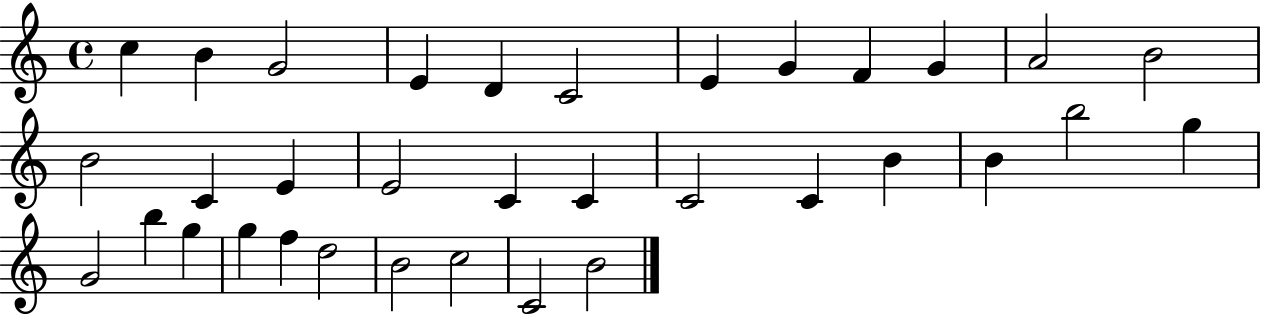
C5/q B4/q G4/h E4/q D4/q C4/h E4/q G4/q F4/q G4/q A4/h B4/h B4/h C4/q E4/q E4/h C4/q C4/q C4/h C4/q B4/q B4/q B5/h G5/q G4/h B5/q G5/q G5/q F5/q D5/h B4/h C5/h C4/h B4/h